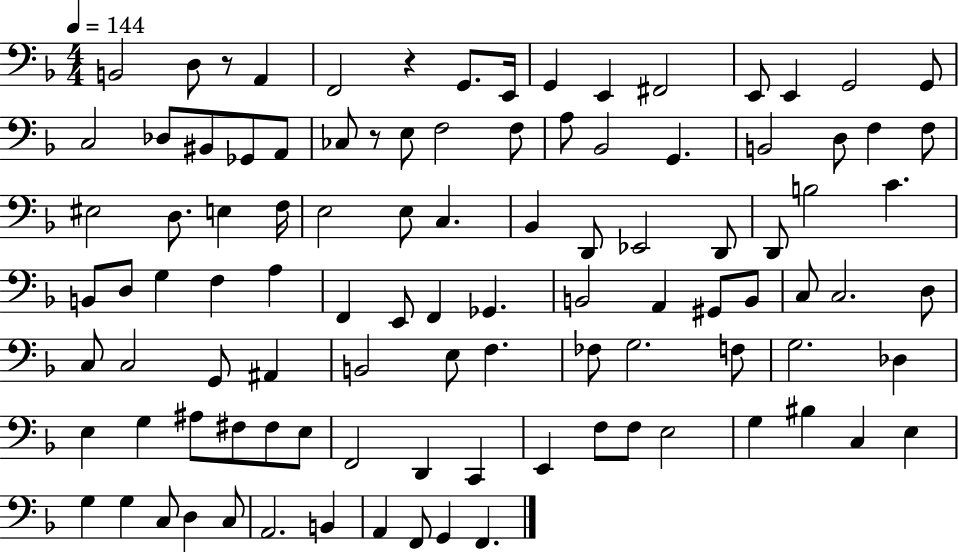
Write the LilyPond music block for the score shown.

{
  \clef bass
  \numericTimeSignature
  \time 4/4
  \key f \major
  \tempo 4 = 144
  b,2 d8 r8 a,4 | f,2 r4 g,8. e,16 | g,4 e,4 fis,2 | e,8 e,4 g,2 g,8 | \break c2 des8 bis,8 ges,8 a,8 | ces8 r8 e8 f2 f8 | a8 bes,2 g,4. | b,2 d8 f4 f8 | \break eis2 d8. e4 f16 | e2 e8 c4. | bes,4 d,8 ees,2 d,8 | d,8 b2 c'4. | \break b,8 d8 g4 f4 a4 | f,4 e,8 f,4 ges,4. | b,2 a,4 gis,8 b,8 | c8 c2. d8 | \break c8 c2 g,8 ais,4 | b,2 e8 f4. | fes8 g2. f8 | g2. des4 | \break e4 g4 ais8 fis8 fis8 e8 | f,2 d,4 c,4 | e,4 f8 f8 e2 | g4 bis4 c4 e4 | \break g4 g4 c8 d4 c8 | a,2. b,4 | a,4 f,8 g,4 f,4. | \bar "|."
}